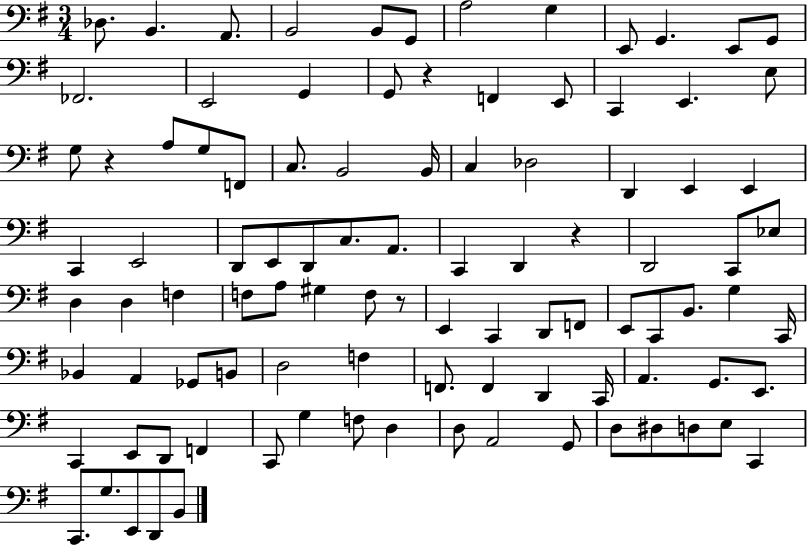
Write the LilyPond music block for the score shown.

{
  \clef bass
  \numericTimeSignature
  \time 3/4
  \key g \major
  des8. b,4. a,8. | b,2 b,8 g,8 | a2 g4 | e,8 g,4. e,8 g,8 | \break fes,2. | e,2 g,4 | g,8 r4 f,4 e,8 | c,4 e,4. e8 | \break g8 r4 a8 g8 f,8 | c8. b,2 b,16 | c4 des2 | d,4 e,4 e,4 | \break c,4 e,2 | d,8 e,8 d,8 c8. a,8. | c,4 d,4 r4 | d,2 c,8 ees8 | \break d4 d4 f4 | f8 a8 gis4 f8 r8 | e,4 c,4 d,8 f,8 | e,8 c,8 b,8. g4 c,16 | \break bes,4 a,4 ges,8 b,8 | d2 f4 | f,8. f,4 d,4 c,16 | a,4. g,8. e,8. | \break c,4 e,8 d,8 f,4 | c,8 g4 f8 d4 | d8 a,2 g,8 | d8 dis8 d8 e8 c,4 | \break c,8. g8. e,8 d,8 b,8 | \bar "|."
}